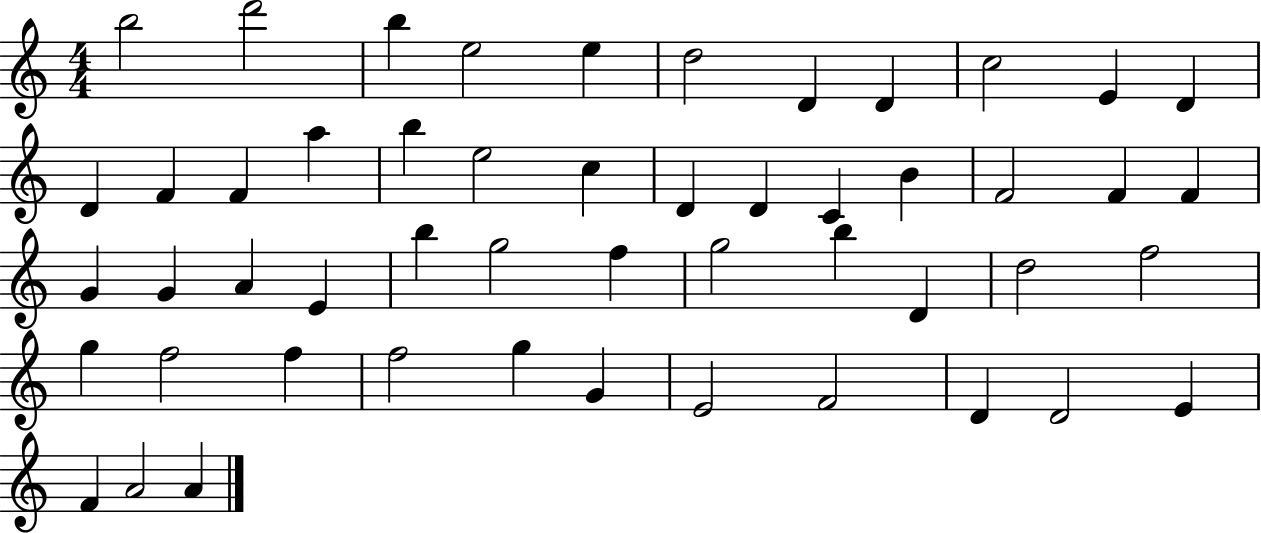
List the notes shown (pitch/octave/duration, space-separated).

B5/h D6/h B5/q E5/h E5/q D5/h D4/q D4/q C5/h E4/q D4/q D4/q F4/q F4/q A5/q B5/q E5/h C5/q D4/q D4/q C4/q B4/q F4/h F4/q F4/q G4/q G4/q A4/q E4/q B5/q G5/h F5/q G5/h B5/q D4/q D5/h F5/h G5/q F5/h F5/q F5/h G5/q G4/q E4/h F4/h D4/q D4/h E4/q F4/q A4/h A4/q